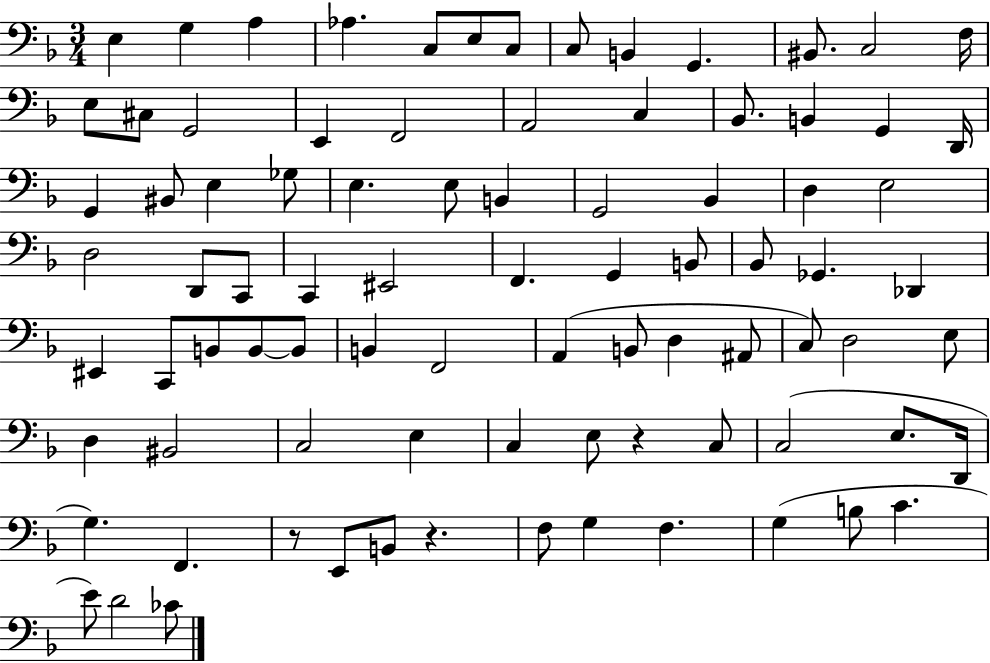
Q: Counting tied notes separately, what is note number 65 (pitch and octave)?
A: C3